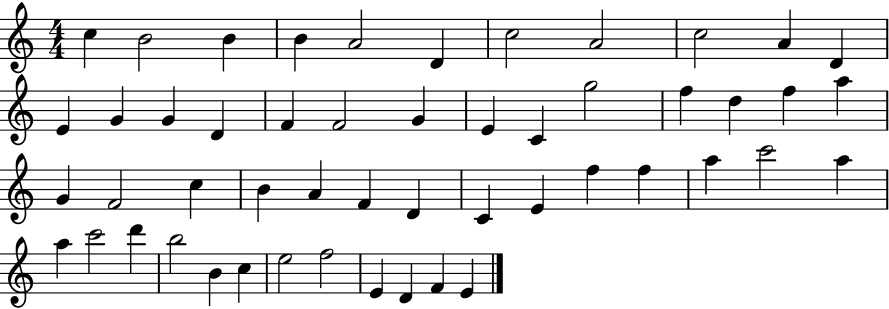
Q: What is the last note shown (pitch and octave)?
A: E4